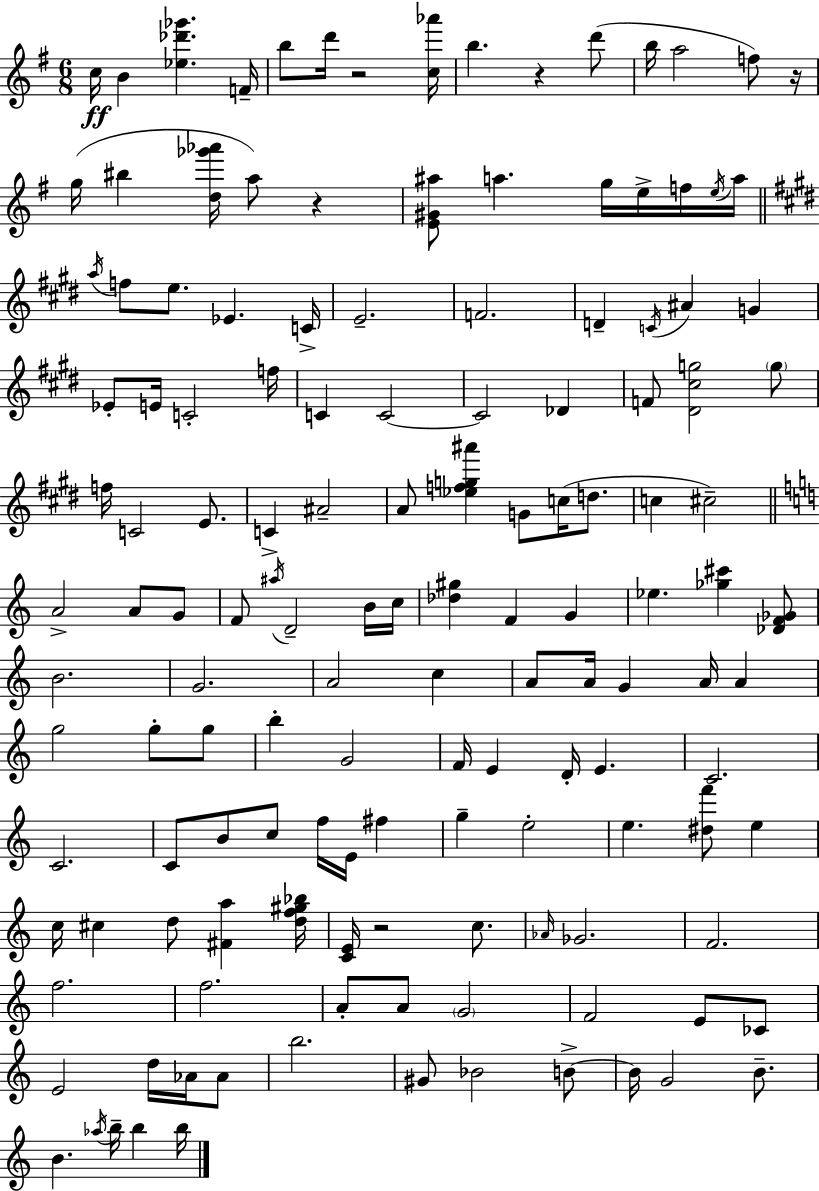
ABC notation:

X:1
T:
M:6/8
L:1/8
K:Em
!ff!c/2 B2 [_e_d'_g']3 !tenuto!=F/2 | b d'/2 z4 [c_a']/2 | b3 z2 (d' | b/2 a4 =f) z/2 |
(g/2 ^b2 [d_g'_a']/2 =a) z2 | [E^G^a] =a3 =g/2 !accent!e/2 =f/2 {/e/2} =a/2 ||
K:E
{/a/2} =f e3/2 _E3 !accent!=C/2 | !tenuto!E6 | =F6 | !tenuto!=D2 {/=C/2} ^A2 =G2 |
._E =E/2 .=C4 =f/2 | =C2 =C4- | =C4 _D2 | =F [Dc=g]4 =g |
=f/2 =C4 E3/2 | !accent!=C2 !tenuto!^A4 | A [_e=f=g^a']2 =G (=c/2 =d3/2 | =c2 !tenuto!^c4) ||
K:Am
!accent!A4 A G | F {/^a/2} !tenuto!D4 B/2 c/2 | [_d^g]2 F2 =G2 | _e3 [_g^c']2 [_DF_G] |
B6 | G6 | A4 c2 | A A/2 G2 A/2 A2 |
g4 .g g | .b2 G4 | F/2 E2 .D/2 E3 | C6 |
C6 | C B c f/2 E/2 ^f2 | !tenuto!g2 .e4 | e3 [^df'] e2 |
c/2 ^c2 d [^Fa]2 [d=f^g_b]/2 | [CE]/2 z4 c3/2 | {_A/2} _G6 | F6 |
f6 | f6 | .A A G4 | F4 E _C |
E4 d/2 _A/2 _A | b6 | ^G _B4 !accent!=B- | B/2 G4 !tenuto!B3/2 |
B3 {/_a/2} !tenuto!b/2 b2 b/2 |]